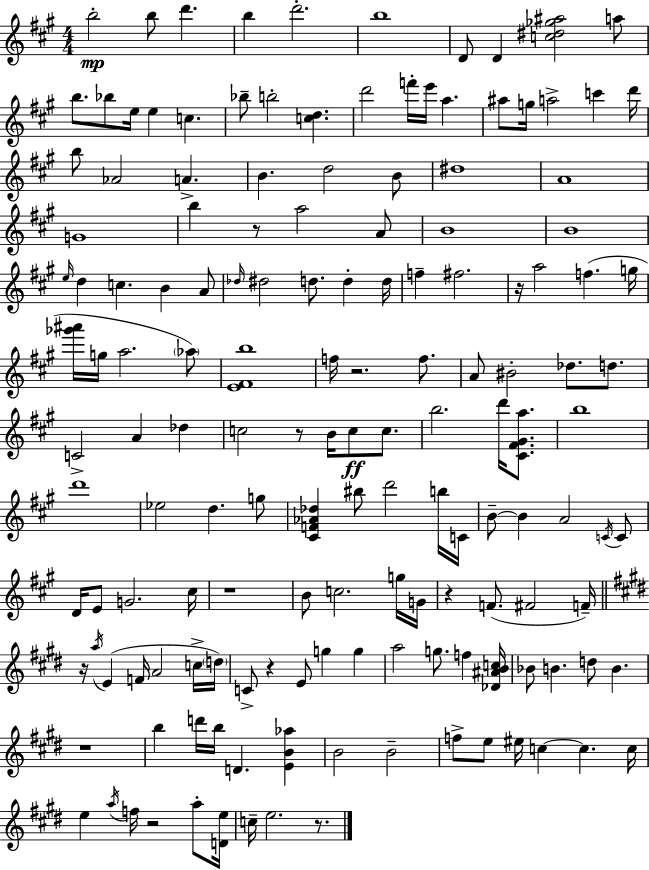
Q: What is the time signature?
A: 4/4